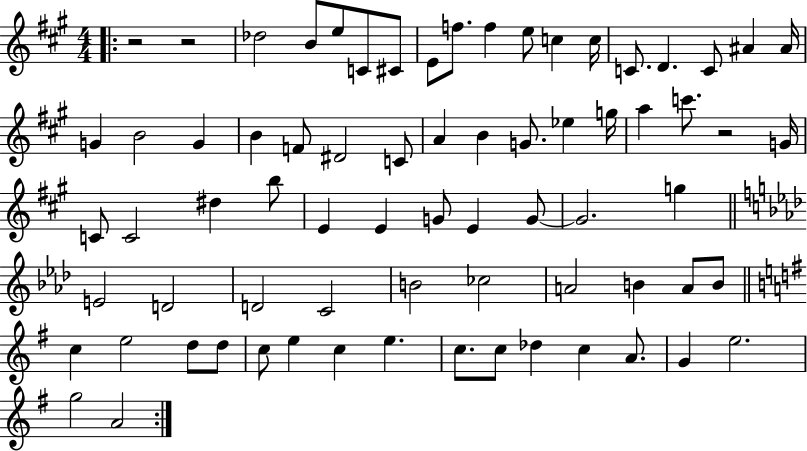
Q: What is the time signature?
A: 4/4